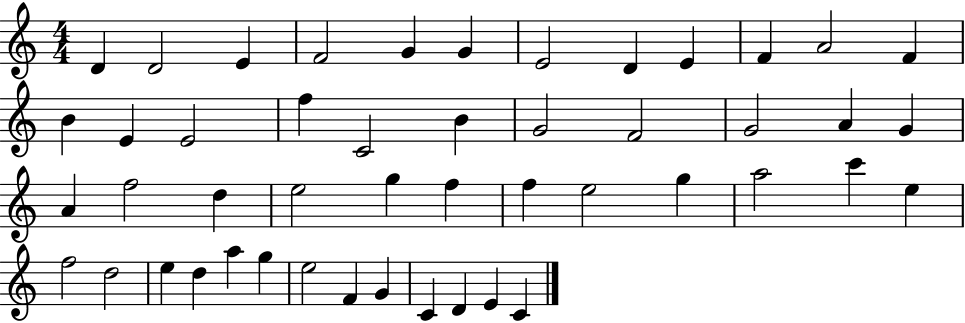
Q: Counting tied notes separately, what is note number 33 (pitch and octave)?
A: A5